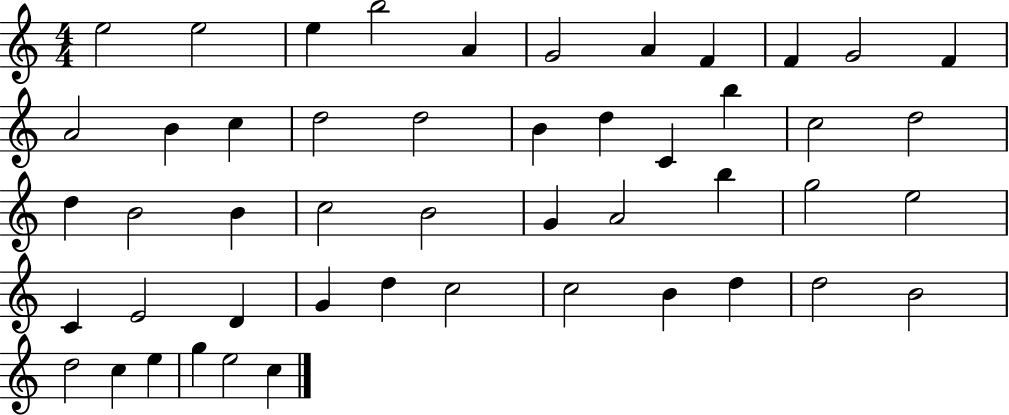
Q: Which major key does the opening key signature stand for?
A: C major